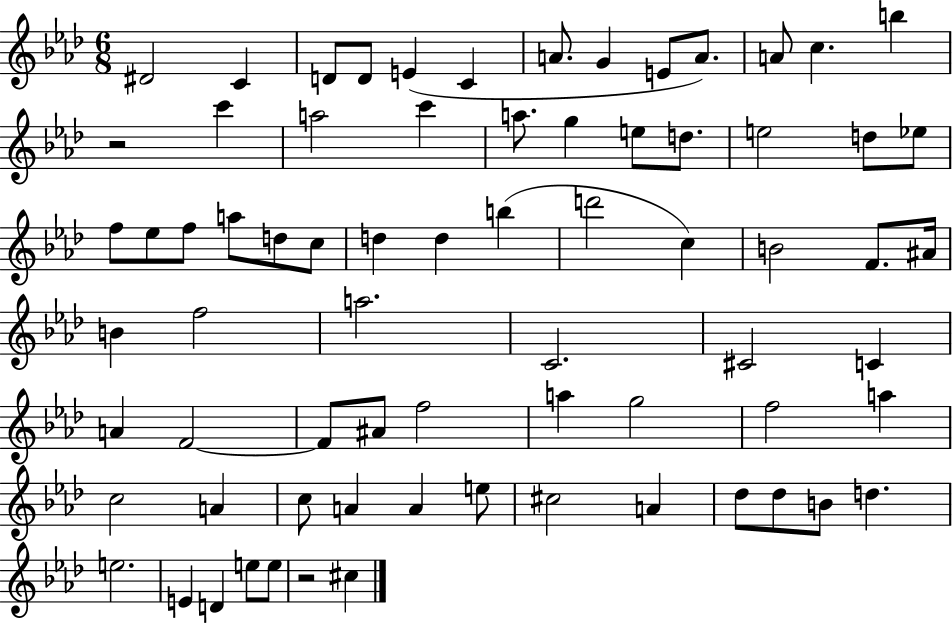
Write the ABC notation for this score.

X:1
T:
M:6/8
L:1/8
K:Ab
^D4 C2 | =D =D (=E2 C2 | =A3/2 G2 =E =A3/2) | =A c3 =b2 |
z4 c'2 | =a4 c'2 | =a3/2 g2 =e =d3/2 | =e4 =d _e |
f e f =a =d c | =d2 =d2 (=b2 | =d'4 c2) | =B4 F3/2 ^A/2 |
=B2 f4 | =a6 | C6 | ^C4 =C2 |
=A2 F4- | F ^A f4 | =a2 g4 | f4 =a2 |
c4 =A2 | c =A2 =A2 =e | ^c4 =A2 | d d =B =d3 |
=e6 | =E2 =D2 =e =e | z4 ^c2 |]